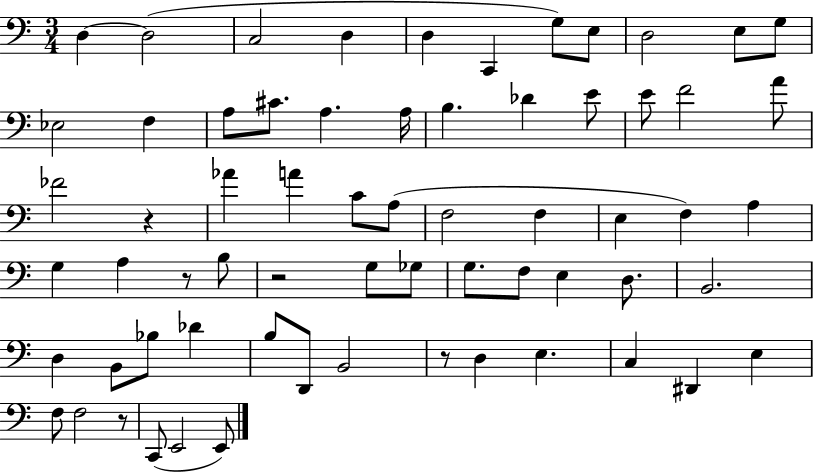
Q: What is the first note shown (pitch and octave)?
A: D3